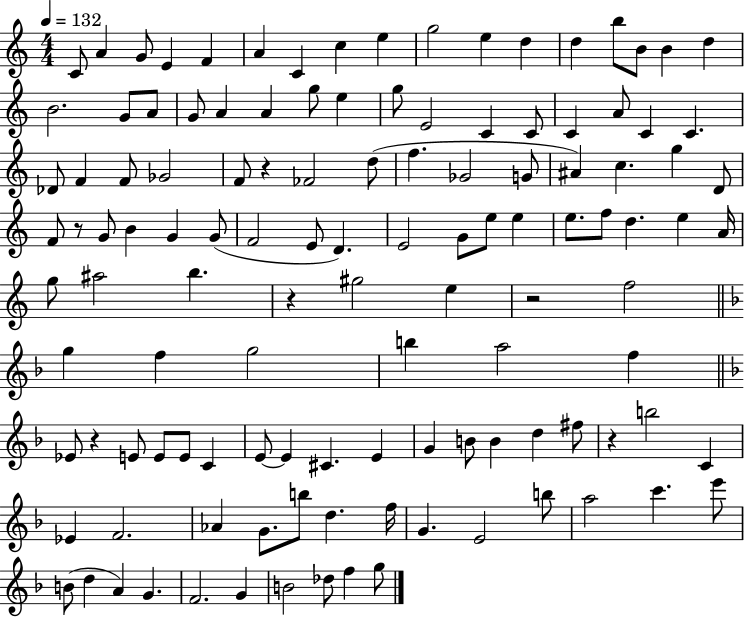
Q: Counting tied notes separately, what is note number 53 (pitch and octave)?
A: F4